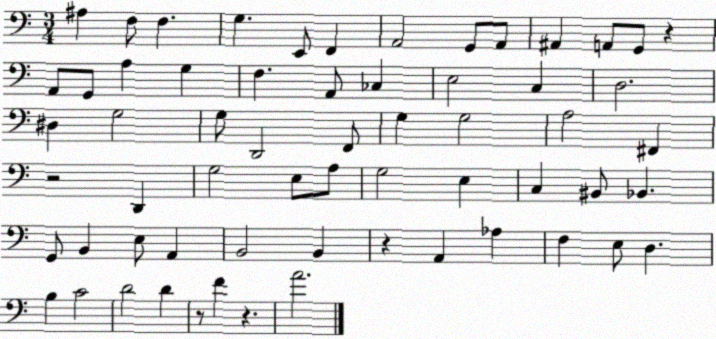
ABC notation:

X:1
T:
M:3/4
L:1/8
K:C clef=bass
^A,2 F, F,3 | G,3 E,, F,,2 | A,,4 G,, A,, | ^A,,2 =A,, G,, z2 |
A,, G,, A,2 G,2 | F,3 A,, _C,2 | E,4 C,2 | D,6 |
^D,2 G,4 | G, D,,4 F,, | G,2 G,4 | A,4 ^F,,2 |
z4 D,,2 | G,4 E, A, | G,4 E,2 | C,2 ^B,, _B,,3 |
G,, B,,2 E, A,,2 | B,,4 B,,2 | z2 A,,2 _A,2 | F,2 E, D,3 |
B,2 C4 | D4 D2 | z F2 z3 | A6 |]